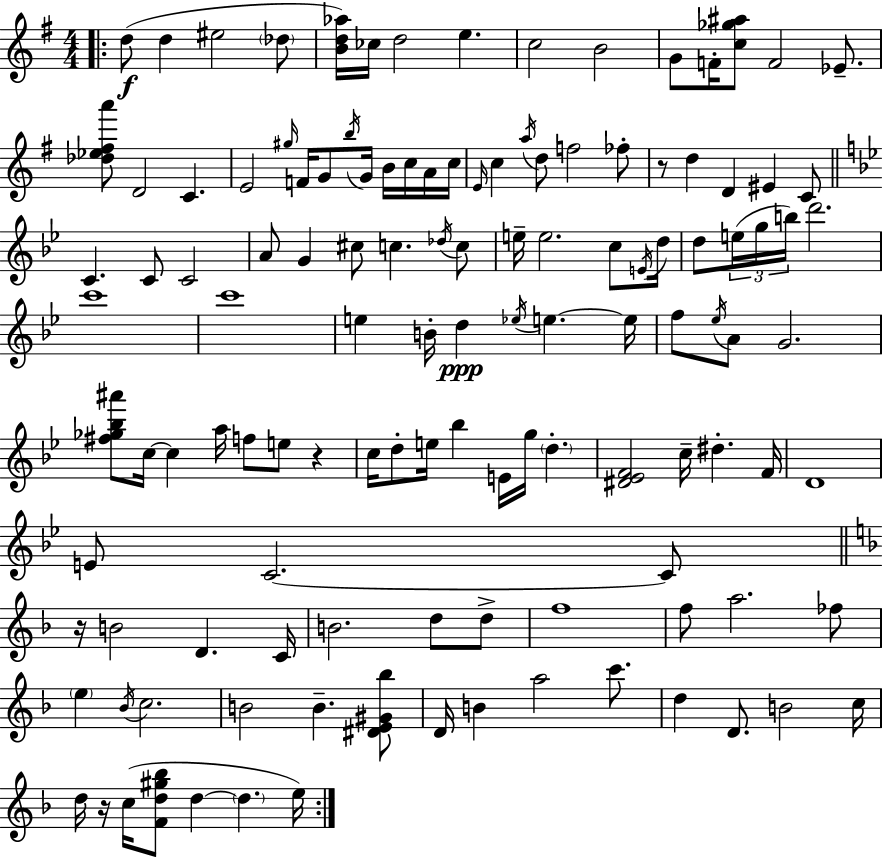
{
  \clef treble
  \numericTimeSignature
  \time 4/4
  \key g \major
  \repeat volta 2 { \bar ".|:" d''8(\f d''4 eis''2 \parenthesize des''8 | <b' d'' aes''>16) ces''16 d''2 e''4. | c''2 b'2 | g'8 f'16-. <c'' ges'' ais''>8 f'2 ees'8.-- | \break <des'' ees'' fis'' a'''>8 d'2 c'4. | e'2 \grace { gis''16 } f'16 g'8 \acciaccatura { b''16 } g'16 b'16 c''16 a'16 c''16 | \grace { e'16 } c''4 \acciaccatura { a''16 } d''8 f''2 fes''8-. | r8 d''4 d'4 eis'4 c'8 | \break \bar "||" \break \key bes \major c'4. c'8 c'2 | a'8 g'4 cis''8 c''4. \acciaccatura { des''16 } c''8 | e''16-- e''2. c''8 \acciaccatura { e'16 } d''16 | d''8 \tuplet 3/2 { e''16( g''16 b''16) } d'''2. | \break c'''1 | c'''1 | e''4 b'16-. d''4\ppp \acciaccatura { ees''16 } e''4.~ e''16 | f''8 \acciaccatura { ees''16 } a'8 g'2. | \break <fis'' ges'' bes'' ais'''>8 c''16~ c''4 a''16 f''8 e''8 r4 | c''16 d''8-. e''16 bes''4 e'16 g''16 \parenthesize d''4.-. | <dis' ees' f'>2 c''16-- dis''4.-. f'16 | d'1 | \break e'8 c'2.~ c'8 | \bar "||" \break \key f \major r16 b'2 d'4. c'16 | b'2. d''8 d''8-> | f''1 | f''8 a''2. fes''8 | \break \parenthesize e''4 \acciaccatura { bes'16 } c''2. | b'2 b'4.-- <dis' e' gis' bes''>8 | d'16 b'4 a''2 c'''8. | d''4 d'8. b'2 c''16 | \break d''16 r16 c''16( <f' d'' gis'' bes''>8 d''4~ \parenthesize d''4. e''16) | }
}